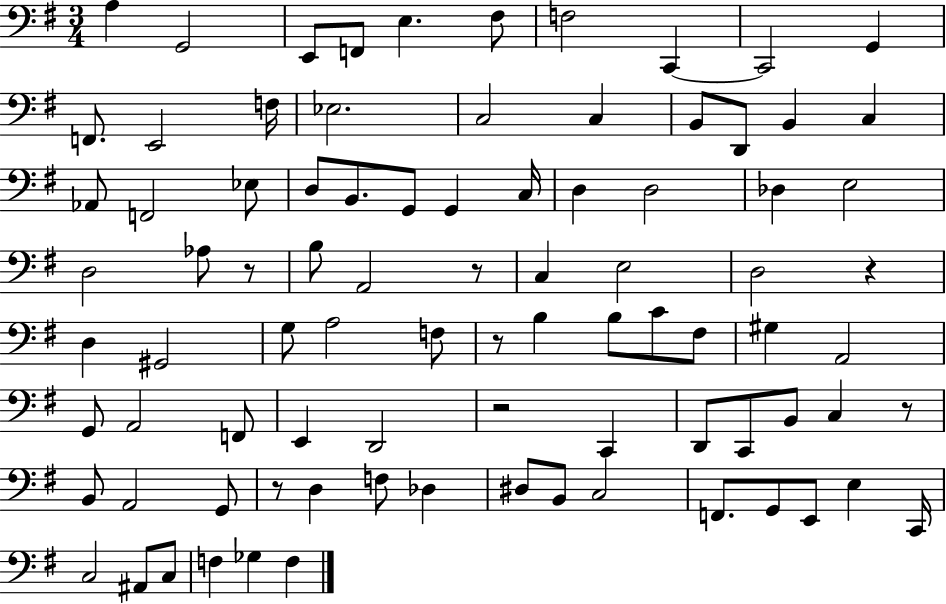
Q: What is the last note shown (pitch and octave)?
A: F3